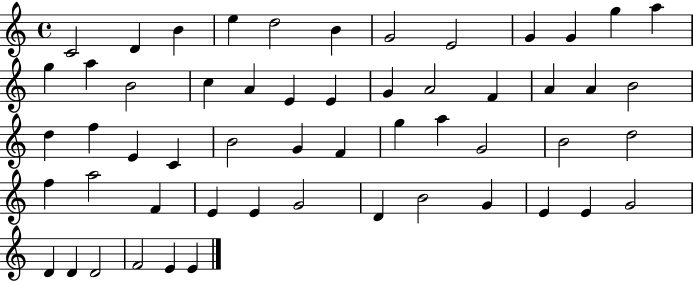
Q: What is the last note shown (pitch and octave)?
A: E4